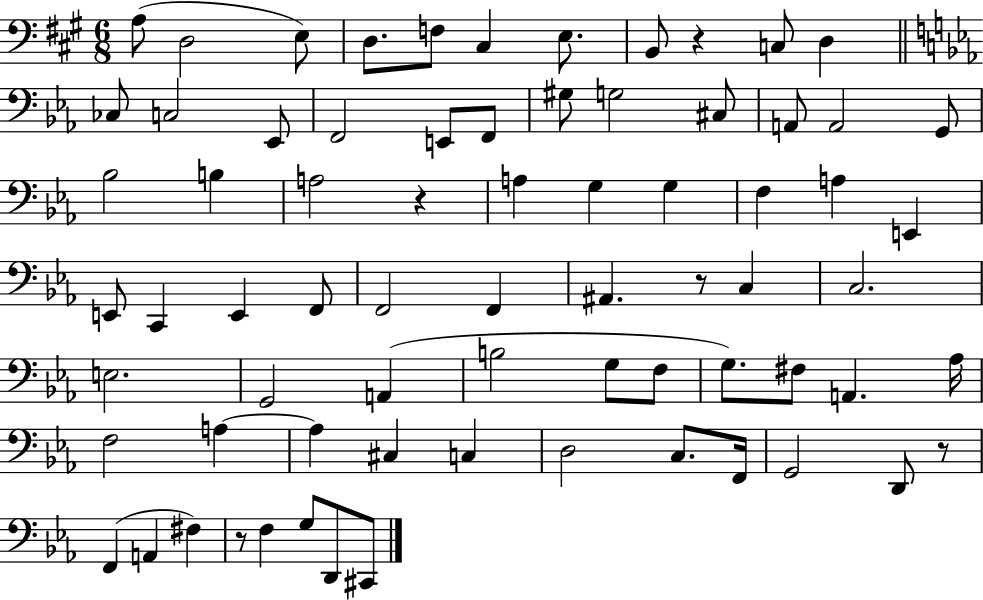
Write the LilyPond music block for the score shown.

{
  \clef bass
  \numericTimeSignature
  \time 6/8
  \key a \major
  a8( d2 e8) | d8. f8 cis4 e8. | b,8 r4 c8 d4 | \bar "||" \break \key c \minor ces8 c2 ees,8 | f,2 e,8 f,8 | gis8 g2 cis8 | a,8 a,2 g,8 | \break bes2 b4 | a2 r4 | a4 g4 g4 | f4 a4 e,4 | \break e,8 c,4 e,4 f,8 | f,2 f,4 | ais,4. r8 c4 | c2. | \break e2. | g,2 a,4( | b2 g8 f8 | g8.) fis8 a,4. aes16 | \break f2 a4~ | a4 cis4 c4 | d2 c8. f,16 | g,2 d,8 r8 | \break f,4( a,4 fis4) | r8 f4 g8 d,8 cis,8 | \bar "|."
}